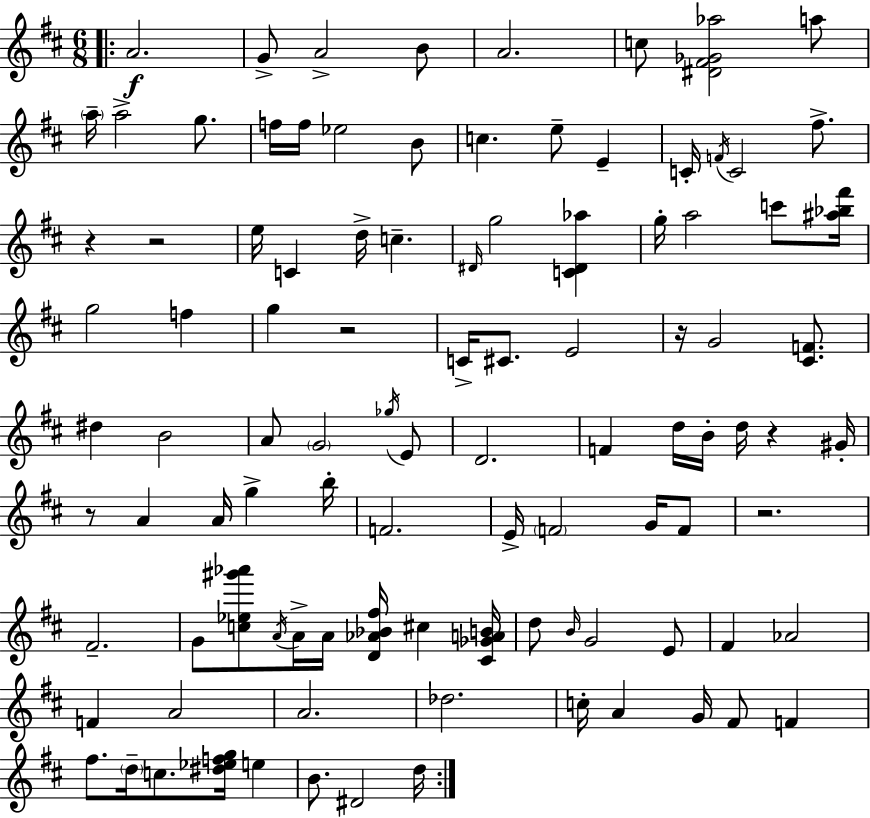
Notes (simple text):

A4/h. G4/e A4/h B4/e A4/h. C5/e [D#4,F#4,Gb4,Ab5]/h A5/e A5/s A5/h G5/e. F5/s F5/s Eb5/h B4/e C5/q. E5/e E4/q C4/s {F4/s} C4/h F#5/e. R/q R/h E5/s C4/q D5/s C5/q. {D#4/s} G5/h [C4,D#4,Ab5]/q G5/s A5/h C6/e [A#5,Bb5,F#6]/s G5/h F5/q G5/q R/h C4/s C#4/e. E4/h R/s G4/h [C#4,F4]/e. D#5/q B4/h A4/e G4/h {Gb5/s} E4/e D4/h. F4/q D5/s B4/s D5/s R/q G#4/s R/e A4/q A4/s G5/q B5/s F4/h. E4/s F4/h G4/s F4/e R/h. F#4/h. G4/e [C5,Eb5,G#6,Ab6]/e {A4/s} A4/s A4/s [D4,Ab4,Bb4,F#5]/s C#5/q [C#4,Gb4,A4,B4]/s D5/e {B4/s} G4/h E4/e F#4/q Ab4/h F4/q A4/h A4/h. Db5/h. C5/s A4/q G4/s F#4/e F4/q F#5/e. D5/s C5/e. [D#5,Eb5,F5,G5]/s E5/q B4/e. D#4/h D5/s